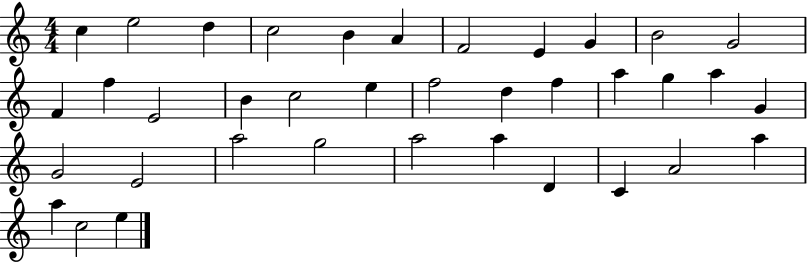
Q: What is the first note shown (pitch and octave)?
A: C5